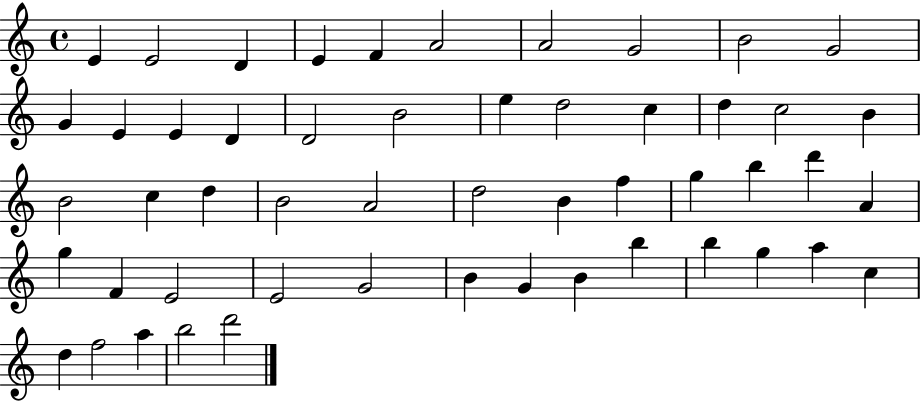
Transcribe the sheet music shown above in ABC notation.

X:1
T:
M:C
L:1/8
K:C
E2 E4 D2 | E2 F2 A4 | A4 G4 | B4 G4 |
G2 E2 E2 D2 | D4 B4 | e2 d4 c2 | d2 c4 B2 |
B4 c2 d2 | B4 A4 | d4 B2 f2 | g2 b2 d'2 A2 |
g2 F2 E4 | E4 G4 | B2 G2 B2 b2 | b2 g2 a2 c2 |
d2 f4 a2 | b4 d'4 |]